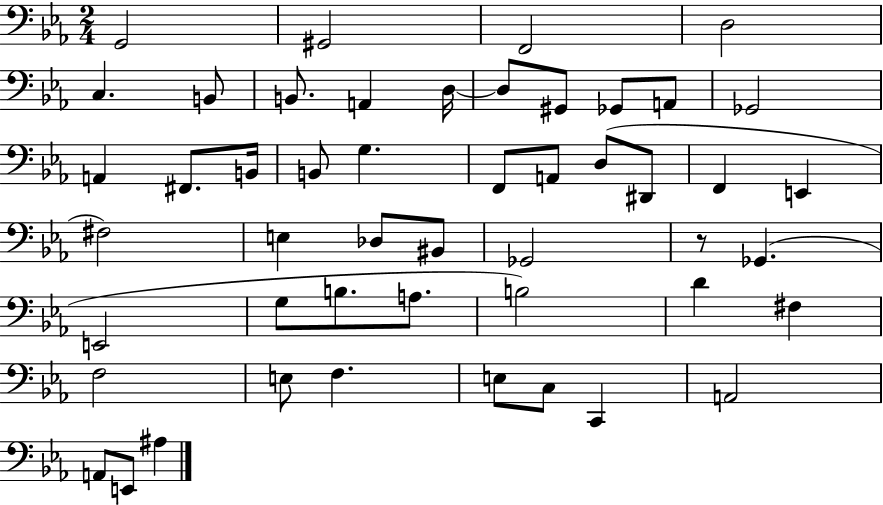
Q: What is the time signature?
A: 2/4